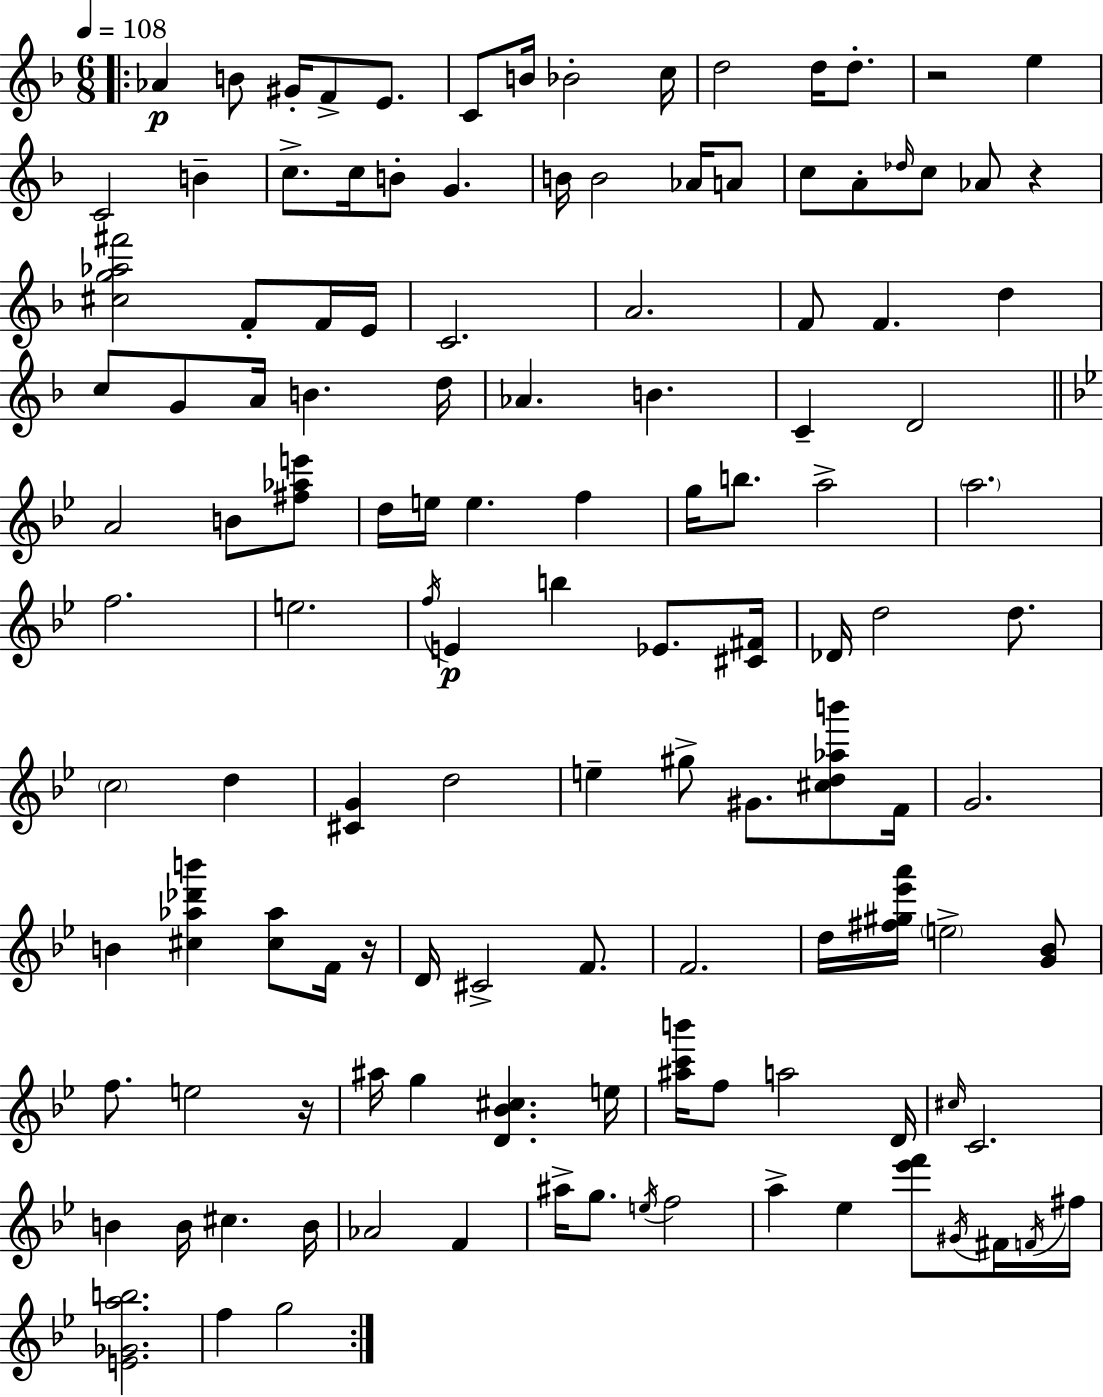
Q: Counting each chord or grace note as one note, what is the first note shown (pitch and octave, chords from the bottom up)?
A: Ab4